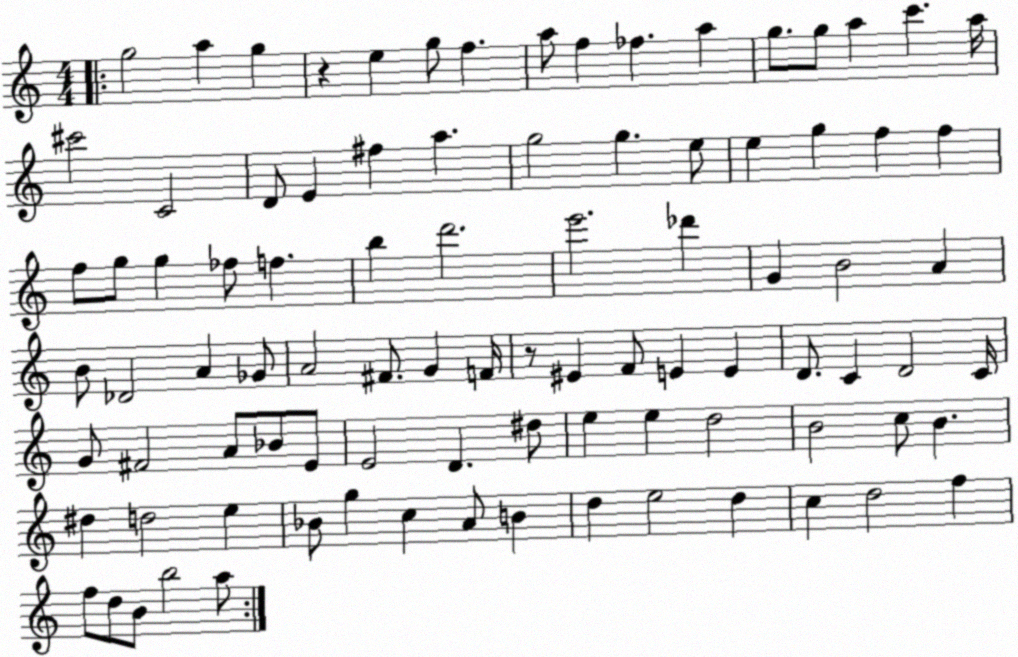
X:1
T:
M:4/4
L:1/8
K:C
|: g4 a2 g2 | z2 e2 g f3 | a f2 _f3 a2 | g3/2 g a2 c'3 a/2 |
^c'4 =C4 | D E2 ^f2 a3 | g4 g3 e | e2 g2 f2 f2 |
f g g2 _f =f3 | b2 d'6 | e'6 _d'2 | G2 B4 A2 |
B _D4 A2 _G | A4 ^F3/2 G2 =F/2 | z ^E2 F =E2 =E2 | D3/2 C2 D4 C/2 |
G ^F4 A _B E | E4 D3 ^d | e2 e2 d4 | B4 c B3 |
^d2 =d4 e2 | _B g2 c2 A =B2 | d2 e4 d2 | c2 d4 f2 |
f d B b4 a :|